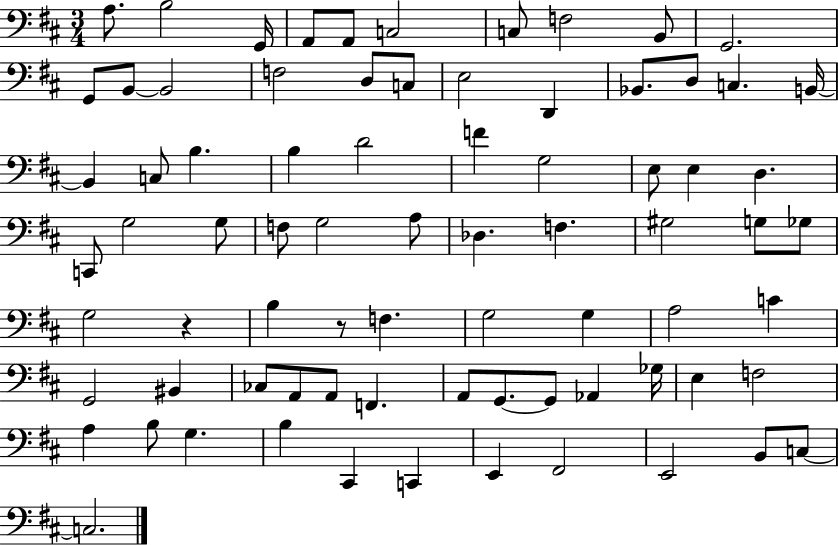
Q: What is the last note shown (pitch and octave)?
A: C3